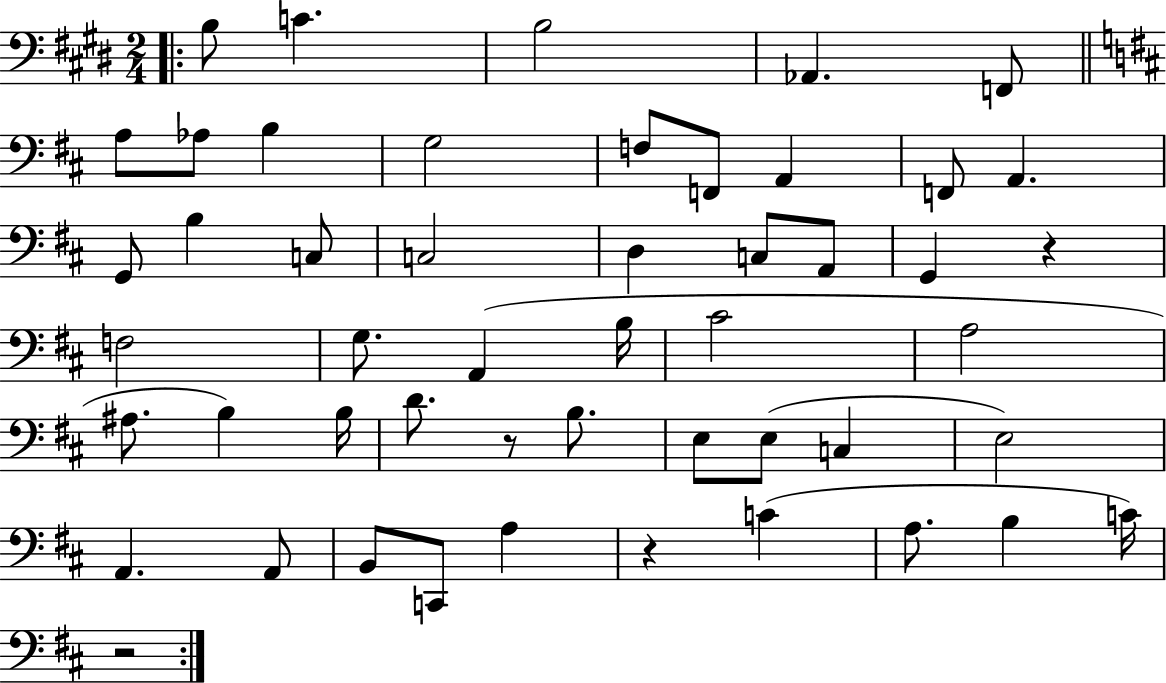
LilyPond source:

{
  \clef bass
  \numericTimeSignature
  \time 2/4
  \key e \major
  \repeat volta 2 { \bar ".|:" b8 c'4. | b2 | aes,4. f,8 | \bar "||" \break \key d \major a8 aes8 b4 | g2 | f8 f,8 a,4 | f,8 a,4. | \break g,8 b4 c8 | c2 | d4 c8 a,8 | g,4 r4 | \break f2 | g8. a,4( b16 | cis'2 | a2 | \break ais8. b4) b16 | d'8. r8 b8. | e8 e8( c4 | e2) | \break a,4. a,8 | b,8 c,8 a4 | r4 c'4( | a8. b4 c'16) | \break r2 | }
}